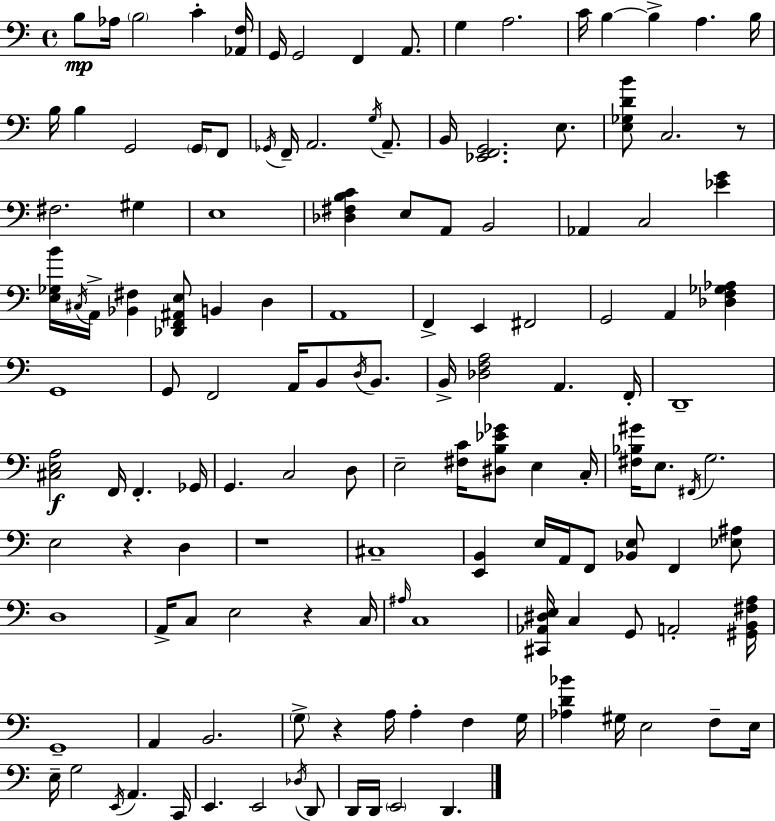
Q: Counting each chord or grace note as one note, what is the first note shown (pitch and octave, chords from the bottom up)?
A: B3